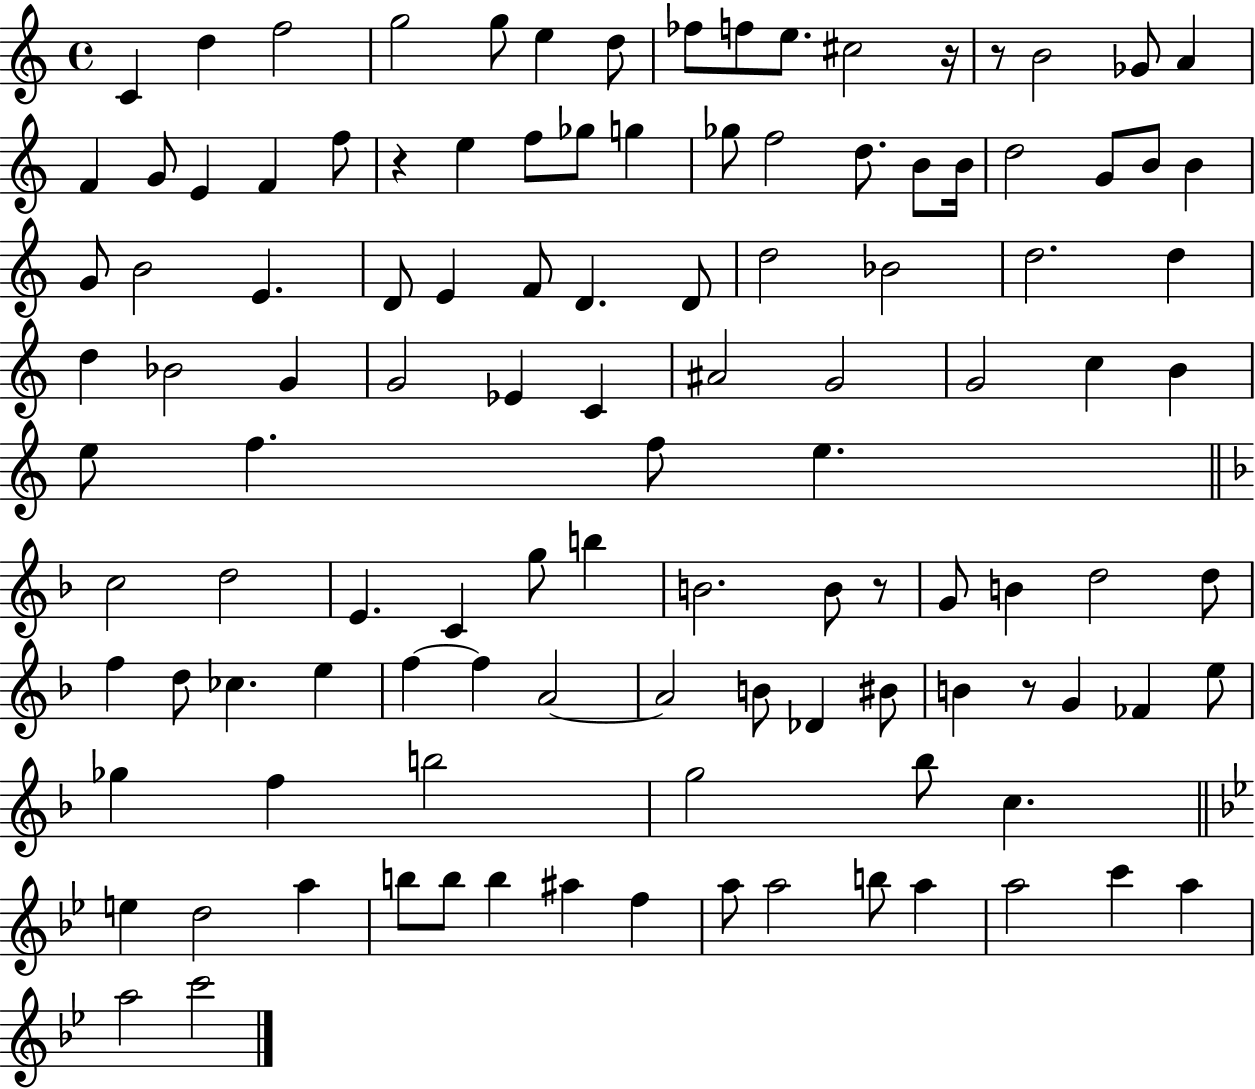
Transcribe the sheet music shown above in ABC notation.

X:1
T:
M:C
L:1/8
K:C
C2 d2 f4 | g4 g e2 d | _f =f e3/2 ^c4 z/2 | z B4 _G A2 |
F2 G E2 F2 f | z2 e2 f _g =g2 | _g f4 d3/2 B B/2 | d4 G B B2 |
G B4 E3 | D E2 F D3 D | d4 _B4 | d6 d2 |
d2 _B4 G2 | G4 _E2 C2 | ^A4 G4 | G4 c2 B2 |
e f3 f e3 ||
K:F
c4 d4 | E3 C2 g =b2 | =B6 =B z | G =B2 d4 d |
f2 d _c3 e2 | f2- f2 A4- | A4 =B _D2 ^B | =B2 z G2 _F2 e |
_g2 f2 =b4 | g4 b c3 ||
K:Gm
=e2 d4 a2 | =b =b =b2 ^a2 f2 | a a4 =b a2 | a4 c'2 a2 |
a4 c'4 |]